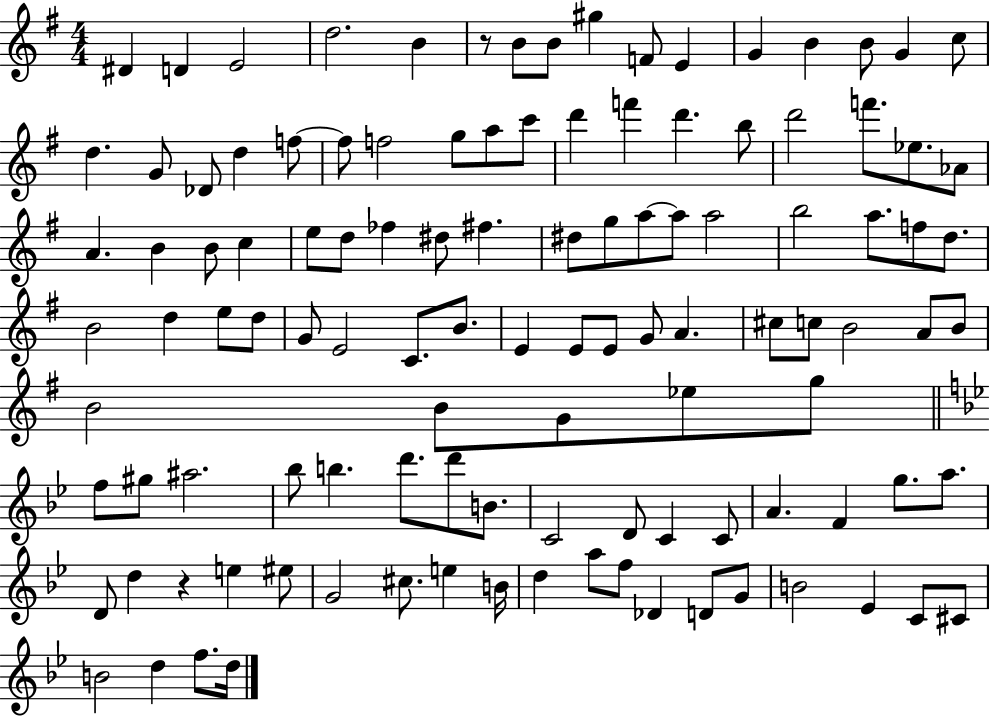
X:1
T:
M:4/4
L:1/8
K:G
^D2 =D2 E4 | d6 B2 | z B B ^g2 =F E2 | G2 B2 B G2 c |
d3 G _D =d2 =f- | =f =f4 g a c' | d'2 =f'2 d'3 b | d'4 =f'3/2 _e3/2 _A |
A3 B2 B c2 | e d _f2 ^d ^f3 | ^d g a- a a4 | b4 a3/2 =f d3/2 |
B4 d2 e d | G E4 C3/2 B3/2 | E2 E E G A3 | ^c =c B4 A B |
B4 B G _e g ||
K:Bb
f ^g ^a6 | b =b3 d'3/2 d' =B3/2 | C4 D C2 C | A3 F2 g3/2 a3/2 |
D d2 z2 =e2 ^e | G4 ^c3/2 =e2 =B/2 | d2 a f _D2 =D G | =B4 E2 C ^C |
=B4 d2 f3/2 d/2 |]